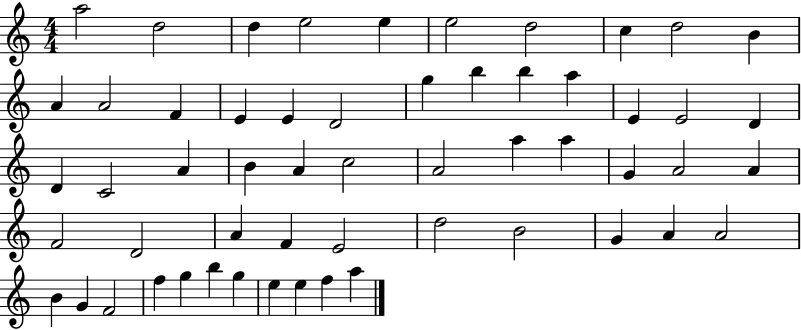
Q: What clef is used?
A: treble